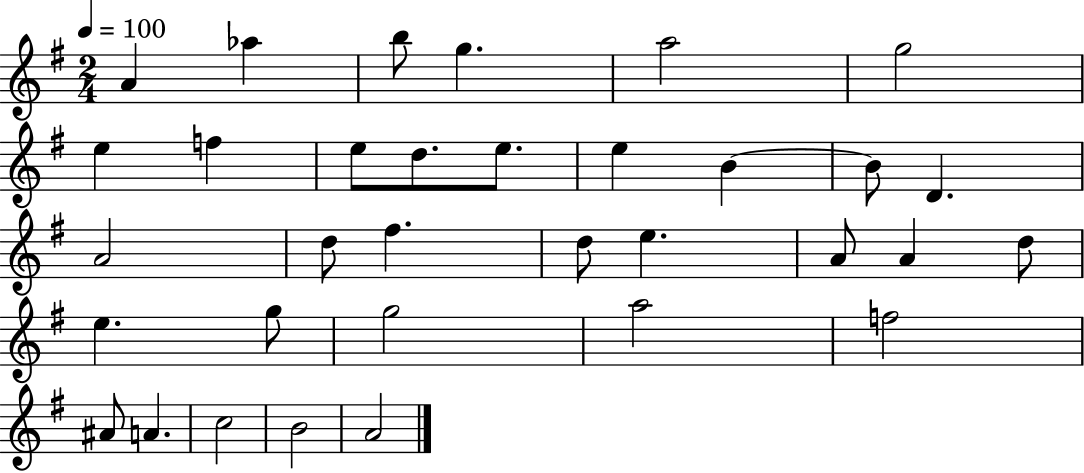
X:1
T:
M:2/4
L:1/8
Q:1/4=100
K:G
A2 _a2 | b g3 | a4 | g4 |
e2 =f2 | e d3/2 e3/2 | e2 B2- | B D3 |
A4 | d f3 | d e3 | A A2 d |
e3 g | g4 | a4 | =f4 |
^A =A3 | c4 | B4 | A4 |]